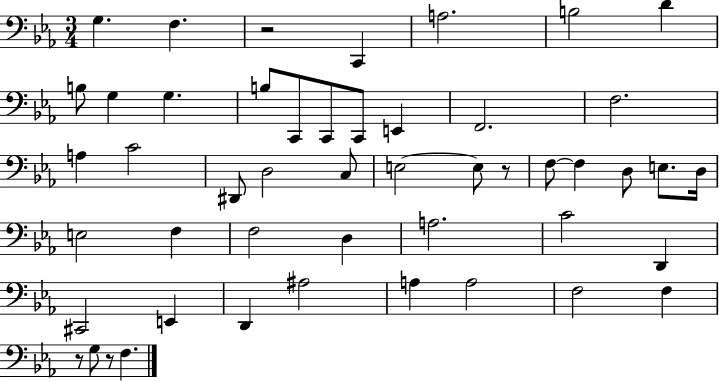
{
  \clef bass
  \numericTimeSignature
  \time 3/4
  \key ees \major
  g4. f4. | r2 c,4 | a2. | b2 d'4 | \break b8 g4 g4. | b8 c,8 c,8 c,8 e,4 | f,2. | f2. | \break a4 c'2 | dis,8 d2 c8 | e2~ e8 r8 | f8~ f4 d8 e8. d16 | \break e2 f4 | f2 d4 | a2. | c'2 d,4 | \break cis,2 e,4 | d,4 ais2 | a4 a2 | f2 f4 | \break r8 g8 r8 f4. | \bar "|."
}